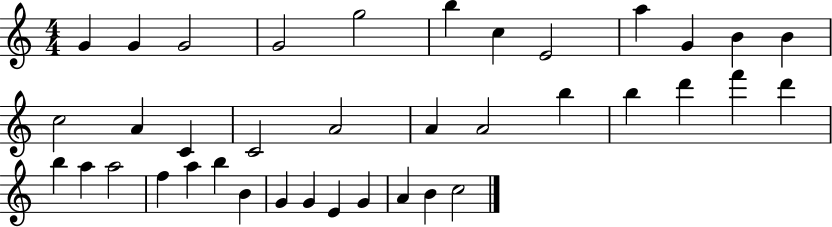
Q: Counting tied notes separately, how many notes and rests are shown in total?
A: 38